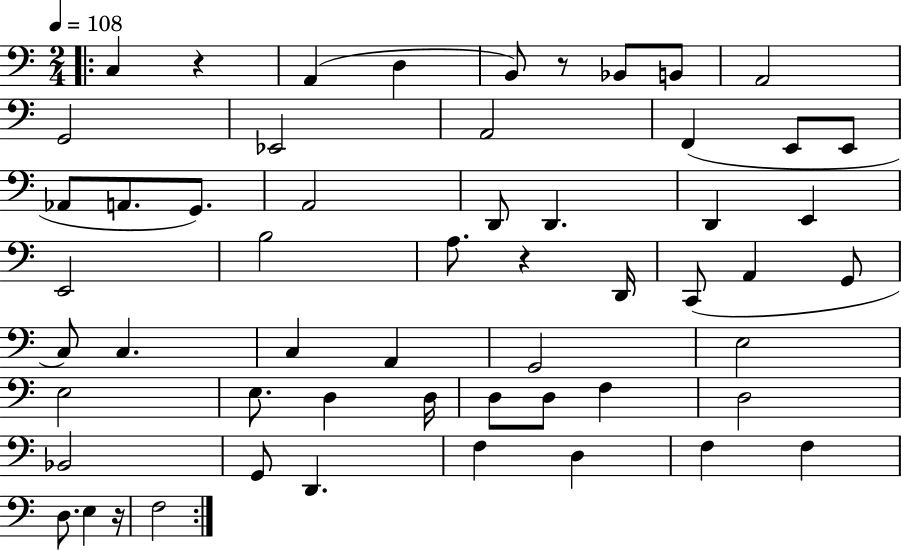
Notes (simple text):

C3/q R/q A2/q D3/q B2/e R/e Bb2/e B2/e A2/h G2/h Eb2/h A2/h F2/q E2/e E2/e Ab2/e A2/e. G2/e. A2/h D2/e D2/q. D2/q E2/q E2/h B3/h A3/e. R/q D2/s C2/e A2/q G2/e C3/e C3/q. C3/q A2/q G2/h E3/h E3/h E3/e. D3/q D3/s D3/e D3/e F3/q D3/h Bb2/h G2/e D2/q. F3/q D3/q F3/q F3/q D3/e. E3/q R/s F3/h